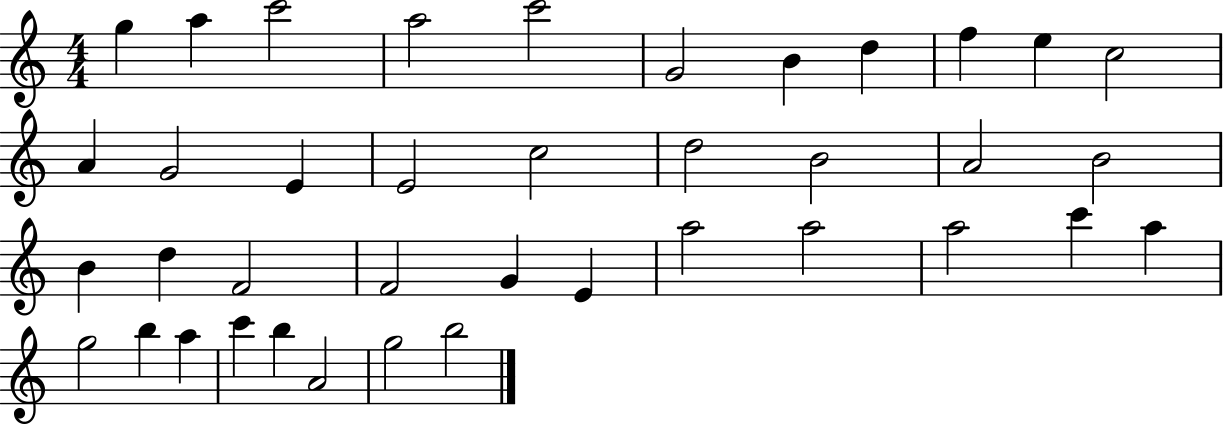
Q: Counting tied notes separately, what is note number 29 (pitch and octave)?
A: A5